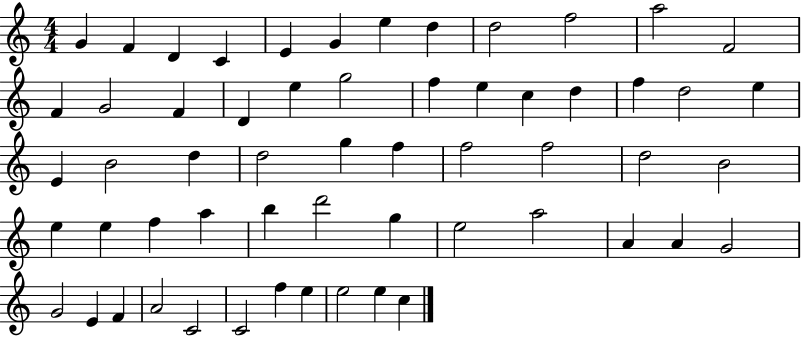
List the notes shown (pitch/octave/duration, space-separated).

G4/q F4/q D4/q C4/q E4/q G4/q E5/q D5/q D5/h F5/h A5/h F4/h F4/q G4/h F4/q D4/q E5/q G5/h F5/q E5/q C5/q D5/q F5/q D5/h E5/q E4/q B4/h D5/q D5/h G5/q F5/q F5/h F5/h D5/h B4/h E5/q E5/q F5/q A5/q B5/q D6/h G5/q E5/h A5/h A4/q A4/q G4/h G4/h E4/q F4/q A4/h C4/h C4/h F5/q E5/q E5/h E5/q C5/q